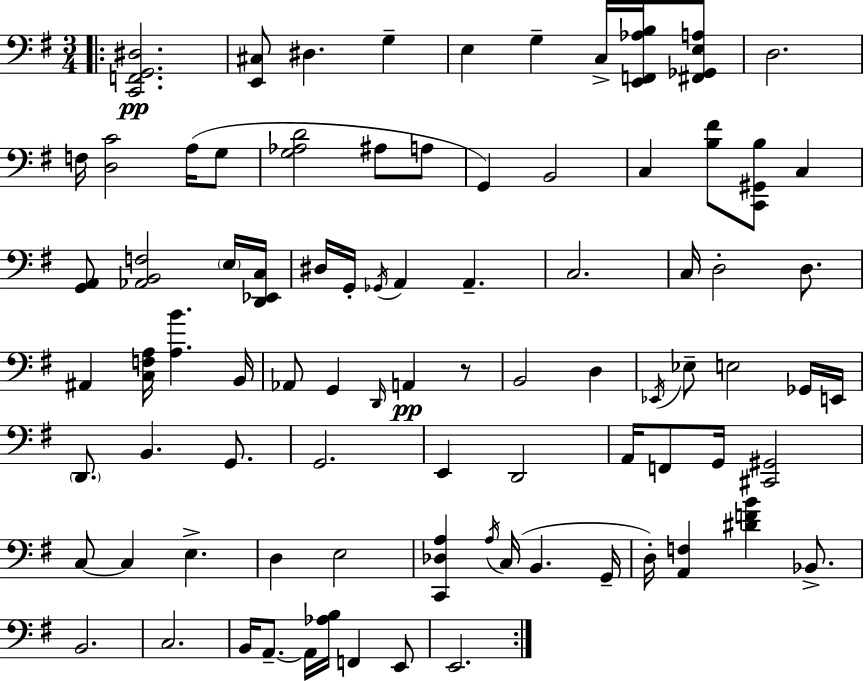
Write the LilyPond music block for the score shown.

{
  \clef bass
  \numericTimeSignature
  \time 3/4
  \key e \minor
  \repeat volta 2 { \bar ".|:" <c, f, g, dis>2.\pp | <e, cis>8 dis4. g4-- | e4 g4-- c16-> <e, f, aes b>16 <fis, ges, e a>8 | d2. | \break f16 <d c'>2 a16( g8 | <g aes d'>2 ais8 a8 | g,4) b,2 | c4 <b fis'>8 <c, gis, b>8 c4 | \break <g, a,>8 <aes, b, f>2 \parenthesize e16 <d, ees, c>16 | dis16 g,16-. \acciaccatura { ges,16 } a,4 a,4.-- | c2. | c16 d2-. d8. | \break ais,4 <c f a>16 <a b'>4. b,16 | aes,8 g,4 \grace { d,16 }\pp a,4 r8 | b,2 d4 | \acciaccatura { ees,16 } ees8-- e2 ges,16 e,16 | \break \parenthesize d,8. b,4. g,8. | g,2. | e,4 d,2 | a,16 f,8 g,16 <cis, gis,>2 | \break c8~ c4 e4.-> | d4 e2 | <c, des a>4 \acciaccatura { a16 } c16( b,4. g,16-- | d16-.) <a, f>4 <dis' f' b'>4 bes,8.-> | \break b,2. | c2. | b,16 a,8.--~ a,16 <aes b>16 f,4 e,8 | e,2. | \break }
}